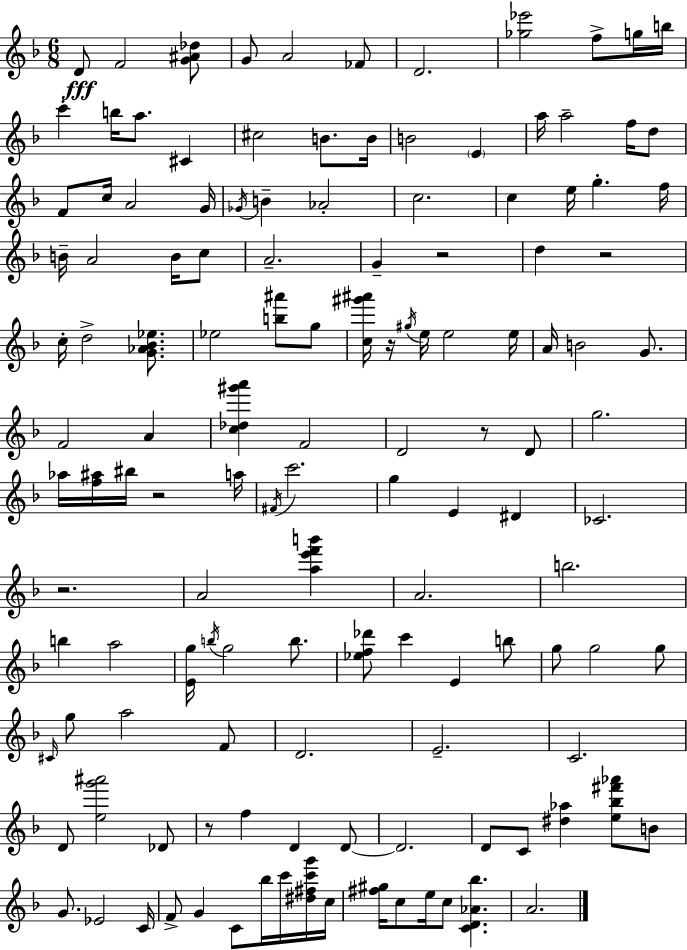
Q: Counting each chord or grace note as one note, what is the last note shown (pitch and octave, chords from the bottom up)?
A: A4